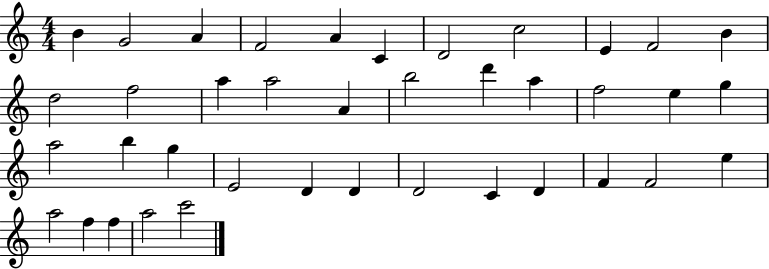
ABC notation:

X:1
T:
M:4/4
L:1/8
K:C
B2 G4 A2 | F4 A2 C2 | D4 c4 | E2 F4 B2 |
d4 f4 | a2 a4 A2 | b4 d'2 a2 | f4 e2 g2 |
a4 b2 g2 | E4 D2 D2 | D4 C2 D2 | F2 F4 e2 |
a4 f2 f2 | a4 c'4 |]